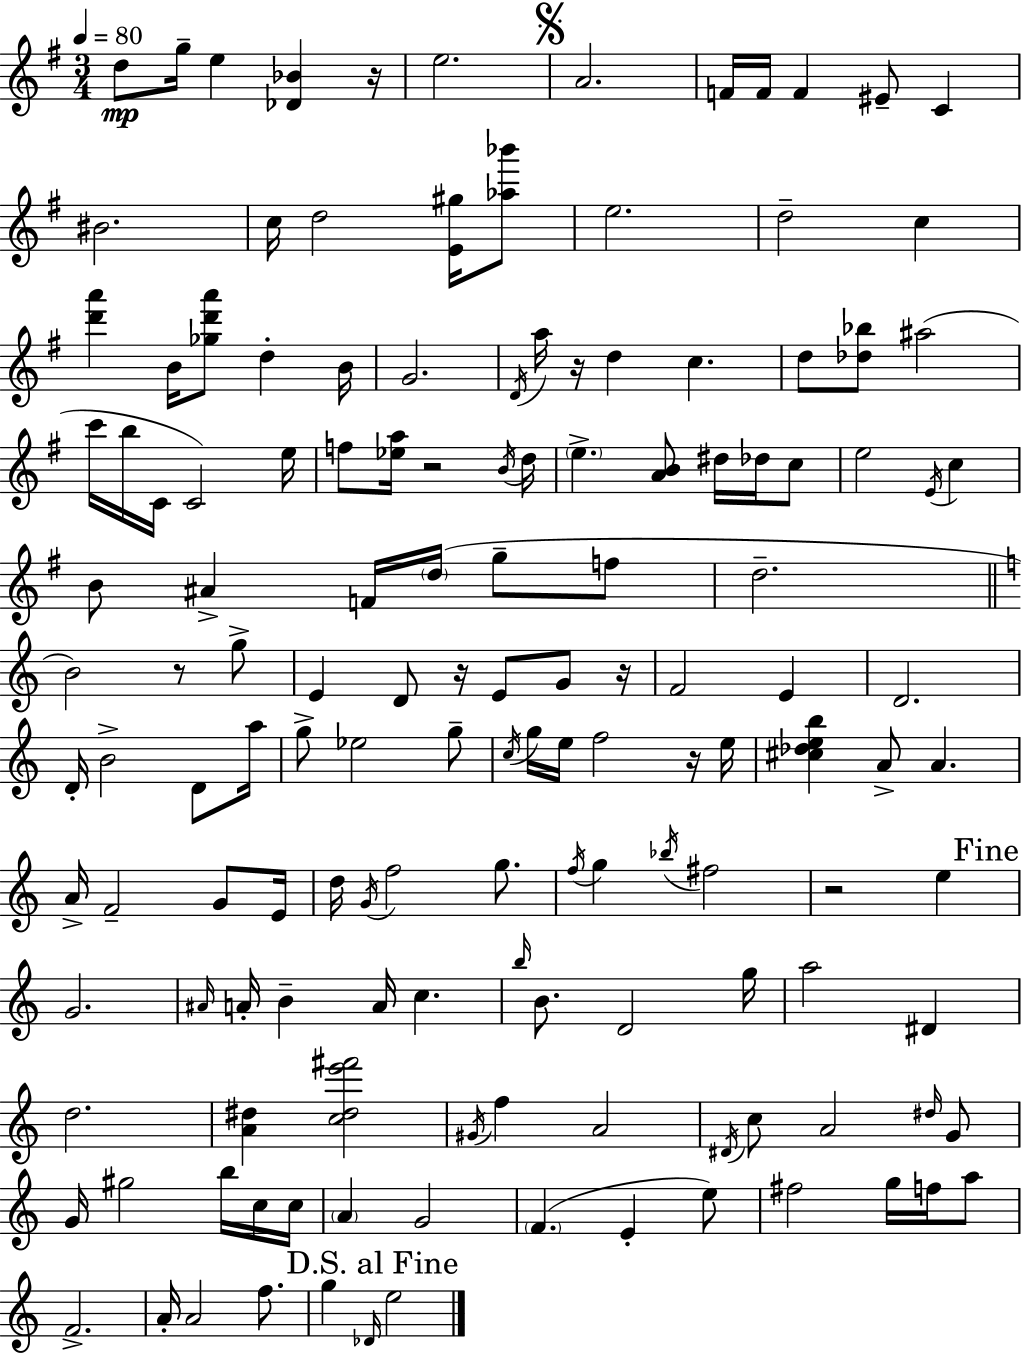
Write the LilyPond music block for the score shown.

{
  \clef treble
  \numericTimeSignature
  \time 3/4
  \key e \minor
  \tempo 4 = 80
  d''8\mp g''16-- e''4 <des' bes'>4 r16 | e''2. | \mark \markup { \musicglyph "scripts.segno" } a'2. | f'16 f'16 f'4 eis'8-- c'4 | \break bis'2. | c''16 d''2 <e' gis''>16 <aes'' bes'''>8 | e''2. | d''2-- c''4 | \break <d''' a'''>4 b'16 <ges'' d''' a'''>8 d''4-. b'16 | g'2. | \acciaccatura { d'16 } a''16 r16 d''4 c''4. | d''8 <des'' bes''>8 ais''2( | \break c'''16 b''16 c'16 c'2) e''16 | f''8 <ees'' a''>16 r2 \acciaccatura { b'16 } d''16 | \parenthesize e''4.-> <a' b'>8 dis''16 des''16 c''8 | e''2 \acciaccatura { e'16 } c''4 | \break b'8 ais'4-> f'16 \parenthesize d''16( g''8-- f''8 | d''2.-- | \bar "||" \break \key c \major b'2) r8 g''8-> | e'4 d'8 r16 e'8 g'8 r16 | f'2 e'4 | d'2. | \break d'16-. b'2-> d'8 a''16 | g''8-> ees''2 g''8-- | \acciaccatura { c''16 } g''16 e''16 f''2 r16 e''16 | <cis'' des'' e'' b''>4 a'8-> a'4. | \break a'16-> f'2-- g'8 e'16 | d''16 \acciaccatura { g'16 } f''2 g''8. | \acciaccatura { f''16 } g''4 \acciaccatura { bes''16 } fis''2 | r2 e''4 | \break \once \override Score.RehearsalMark.break-visibility = #begin-of-line-invisible \once \override Score.RehearsalMark.self-alignment-X = #RIGHT \mark "Fine" g'2. | \grace { ais'16 } a'16-. b'4-- a'16 c''4. | \grace { b''16 } b'8. d'2 g''16 | a''2 dis'4 | \break d''2. | <a' dis''>4 <c'' dis'' e''' fis'''>2 | \acciaccatura { gis'16 } f''4 a'2 | \acciaccatura { dis'16 } c''8 a'2 \grace { dis''16 } g'8 | \break g'16 gis''2 b''16 c''16 c''16 | \parenthesize a'4 g'2 | \parenthesize f'4.( e'4-. e''8) | fis''2 g''16 f''16 a''8 | \break f'2.-> | a'16-. a'2 f''8. | g''4 \grace { des'16 } e''2 | \once \override Score.RehearsalMark.break-visibility = #begin-of-line-invisible \once \override Score.RehearsalMark.self-alignment-X = #RIGHT \mark "D.S. al Fine" \bar "|."
}